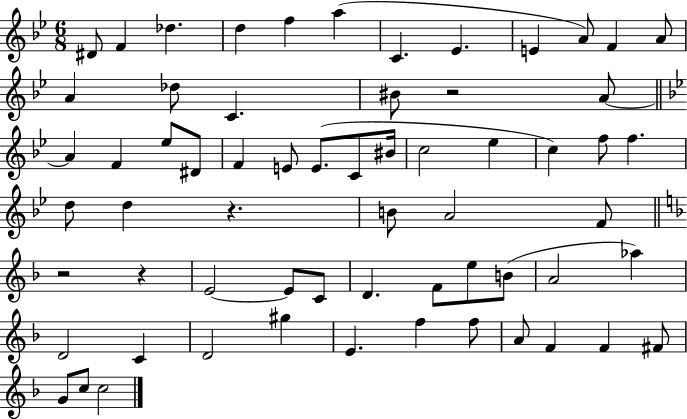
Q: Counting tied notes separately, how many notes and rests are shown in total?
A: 63